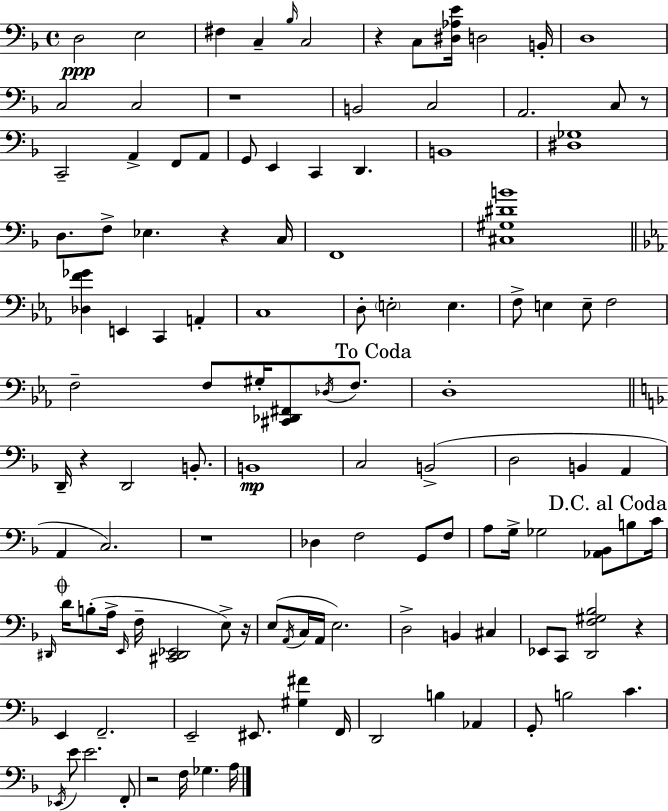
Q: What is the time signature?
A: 4/4